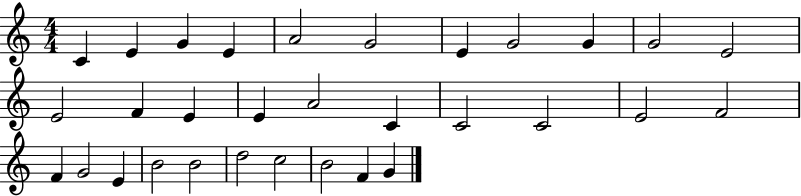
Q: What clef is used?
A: treble